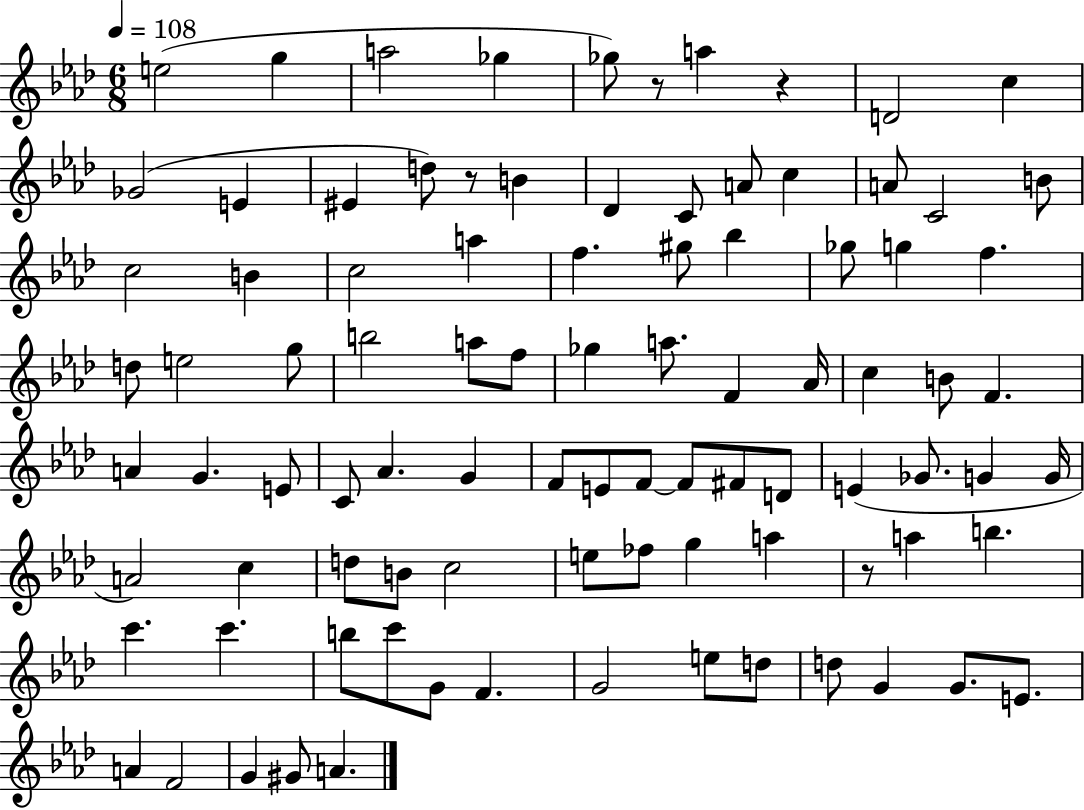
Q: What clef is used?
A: treble